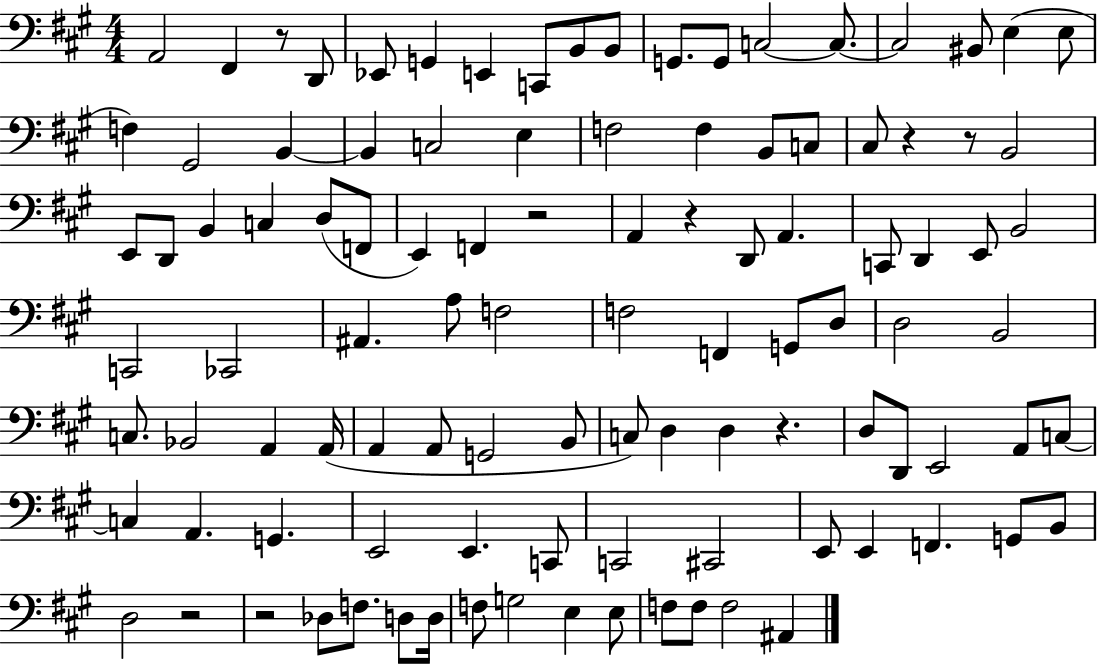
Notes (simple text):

A2/h F#2/q R/e D2/e Eb2/e G2/q E2/q C2/e B2/e B2/e G2/e. G2/e C3/h C3/e. C3/h B#2/e E3/q E3/e F3/q G#2/h B2/q B2/q C3/h E3/q F3/h F3/q B2/e C3/e C#3/e R/q R/e B2/h E2/e D2/e B2/q C3/q D3/e F2/e E2/q F2/q R/h A2/q R/q D2/e A2/q. C2/e D2/q E2/e B2/h C2/h Cb2/h A#2/q. A3/e F3/h F3/h F2/q G2/e D3/e D3/h B2/h C3/e. Bb2/h A2/q A2/s A2/q A2/e G2/h B2/e C3/e D3/q D3/q R/q. D3/e D2/e E2/h A2/e C3/e C3/q A2/q. G2/q. E2/h E2/q. C2/e C2/h C#2/h E2/e E2/q F2/q. G2/e B2/e D3/h R/h R/h Db3/e F3/e. D3/e D3/s F3/e G3/h E3/q E3/e F3/e F3/e F3/h A#2/q